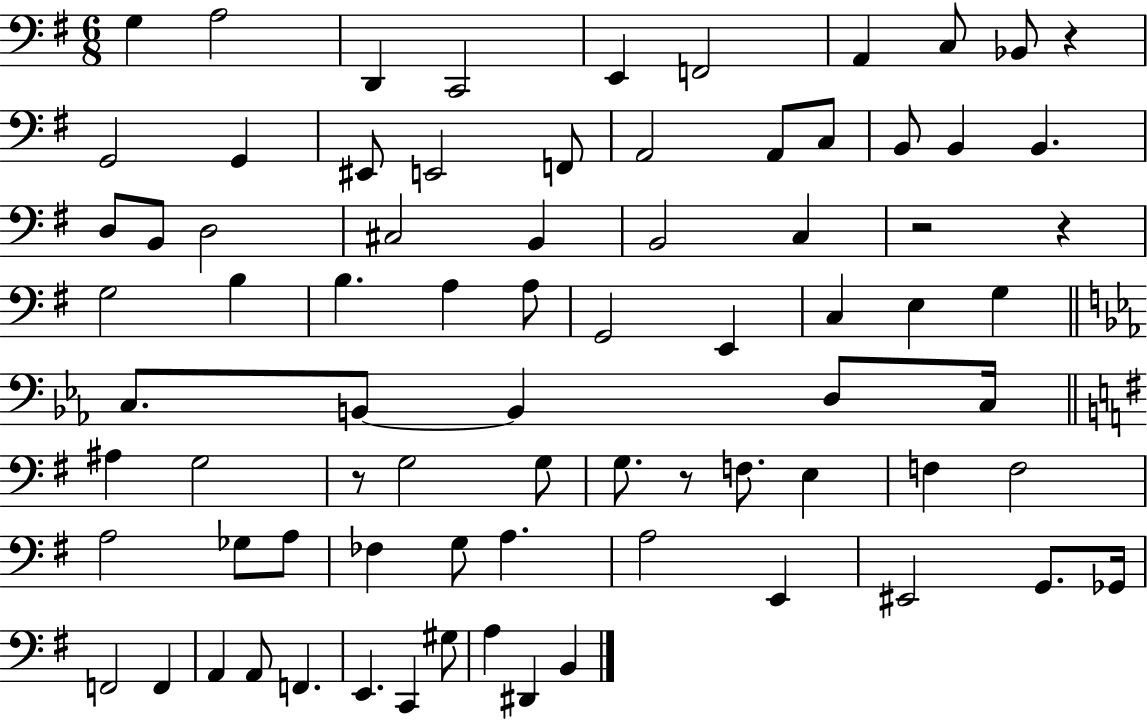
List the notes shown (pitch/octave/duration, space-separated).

G3/q A3/h D2/q C2/h E2/q F2/h A2/q C3/e Bb2/e R/q G2/h G2/q E#2/e E2/h F2/e A2/h A2/e C3/e B2/e B2/q B2/q. D3/e B2/e D3/h C#3/h B2/q B2/h C3/q R/h R/q G3/h B3/q B3/q. A3/q A3/e G2/h E2/q C3/q E3/q G3/q C3/e. B2/e B2/q D3/e C3/s A#3/q G3/h R/e G3/h G3/e G3/e. R/e F3/e. E3/q F3/q F3/h A3/h Gb3/e A3/e Fb3/q G3/e A3/q. A3/h E2/q E#2/h G2/e. Gb2/s F2/h F2/q A2/q A2/e F2/q. E2/q. C2/q G#3/e A3/q D#2/q B2/q